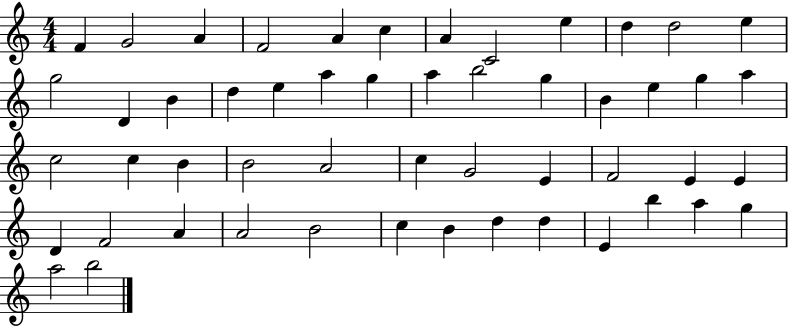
{
  \clef treble
  \numericTimeSignature
  \time 4/4
  \key c \major
  f'4 g'2 a'4 | f'2 a'4 c''4 | a'4 c'2 e''4 | d''4 d''2 e''4 | \break g''2 d'4 b'4 | d''4 e''4 a''4 g''4 | a''4 b''2 g''4 | b'4 e''4 g''4 a''4 | \break c''2 c''4 b'4 | b'2 a'2 | c''4 g'2 e'4 | f'2 e'4 e'4 | \break d'4 f'2 a'4 | a'2 b'2 | c''4 b'4 d''4 d''4 | e'4 b''4 a''4 g''4 | \break a''2 b''2 | \bar "|."
}